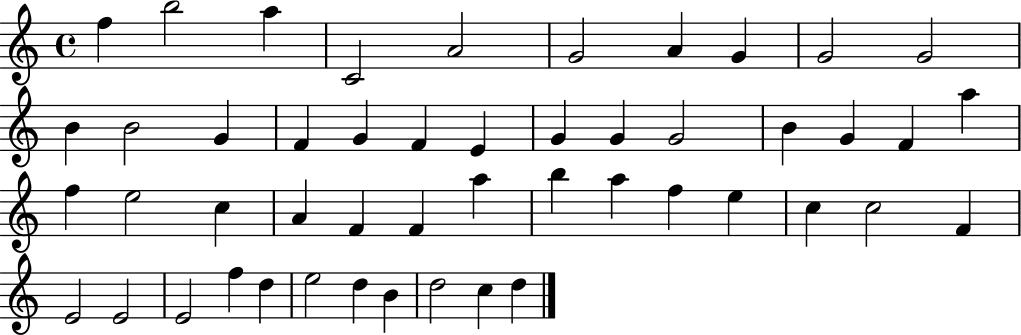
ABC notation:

X:1
T:
M:C
L:1/8
K:C
f2 b4 a2 | C4 A4 | G4 A2 G2 | G4 G4 |
B2 B4 G2 | F2 G2 F2 E2 | G2 G2 G4 | B2 G2 F2 a2 |
f2 e4 c2 | A2 F2 F2 a2 | b2 a2 f2 e2 | c2 c4 F2 |
E4 E4 | E4 f2 d2 | e4 d2 B2 | d4 c2 d2 |]